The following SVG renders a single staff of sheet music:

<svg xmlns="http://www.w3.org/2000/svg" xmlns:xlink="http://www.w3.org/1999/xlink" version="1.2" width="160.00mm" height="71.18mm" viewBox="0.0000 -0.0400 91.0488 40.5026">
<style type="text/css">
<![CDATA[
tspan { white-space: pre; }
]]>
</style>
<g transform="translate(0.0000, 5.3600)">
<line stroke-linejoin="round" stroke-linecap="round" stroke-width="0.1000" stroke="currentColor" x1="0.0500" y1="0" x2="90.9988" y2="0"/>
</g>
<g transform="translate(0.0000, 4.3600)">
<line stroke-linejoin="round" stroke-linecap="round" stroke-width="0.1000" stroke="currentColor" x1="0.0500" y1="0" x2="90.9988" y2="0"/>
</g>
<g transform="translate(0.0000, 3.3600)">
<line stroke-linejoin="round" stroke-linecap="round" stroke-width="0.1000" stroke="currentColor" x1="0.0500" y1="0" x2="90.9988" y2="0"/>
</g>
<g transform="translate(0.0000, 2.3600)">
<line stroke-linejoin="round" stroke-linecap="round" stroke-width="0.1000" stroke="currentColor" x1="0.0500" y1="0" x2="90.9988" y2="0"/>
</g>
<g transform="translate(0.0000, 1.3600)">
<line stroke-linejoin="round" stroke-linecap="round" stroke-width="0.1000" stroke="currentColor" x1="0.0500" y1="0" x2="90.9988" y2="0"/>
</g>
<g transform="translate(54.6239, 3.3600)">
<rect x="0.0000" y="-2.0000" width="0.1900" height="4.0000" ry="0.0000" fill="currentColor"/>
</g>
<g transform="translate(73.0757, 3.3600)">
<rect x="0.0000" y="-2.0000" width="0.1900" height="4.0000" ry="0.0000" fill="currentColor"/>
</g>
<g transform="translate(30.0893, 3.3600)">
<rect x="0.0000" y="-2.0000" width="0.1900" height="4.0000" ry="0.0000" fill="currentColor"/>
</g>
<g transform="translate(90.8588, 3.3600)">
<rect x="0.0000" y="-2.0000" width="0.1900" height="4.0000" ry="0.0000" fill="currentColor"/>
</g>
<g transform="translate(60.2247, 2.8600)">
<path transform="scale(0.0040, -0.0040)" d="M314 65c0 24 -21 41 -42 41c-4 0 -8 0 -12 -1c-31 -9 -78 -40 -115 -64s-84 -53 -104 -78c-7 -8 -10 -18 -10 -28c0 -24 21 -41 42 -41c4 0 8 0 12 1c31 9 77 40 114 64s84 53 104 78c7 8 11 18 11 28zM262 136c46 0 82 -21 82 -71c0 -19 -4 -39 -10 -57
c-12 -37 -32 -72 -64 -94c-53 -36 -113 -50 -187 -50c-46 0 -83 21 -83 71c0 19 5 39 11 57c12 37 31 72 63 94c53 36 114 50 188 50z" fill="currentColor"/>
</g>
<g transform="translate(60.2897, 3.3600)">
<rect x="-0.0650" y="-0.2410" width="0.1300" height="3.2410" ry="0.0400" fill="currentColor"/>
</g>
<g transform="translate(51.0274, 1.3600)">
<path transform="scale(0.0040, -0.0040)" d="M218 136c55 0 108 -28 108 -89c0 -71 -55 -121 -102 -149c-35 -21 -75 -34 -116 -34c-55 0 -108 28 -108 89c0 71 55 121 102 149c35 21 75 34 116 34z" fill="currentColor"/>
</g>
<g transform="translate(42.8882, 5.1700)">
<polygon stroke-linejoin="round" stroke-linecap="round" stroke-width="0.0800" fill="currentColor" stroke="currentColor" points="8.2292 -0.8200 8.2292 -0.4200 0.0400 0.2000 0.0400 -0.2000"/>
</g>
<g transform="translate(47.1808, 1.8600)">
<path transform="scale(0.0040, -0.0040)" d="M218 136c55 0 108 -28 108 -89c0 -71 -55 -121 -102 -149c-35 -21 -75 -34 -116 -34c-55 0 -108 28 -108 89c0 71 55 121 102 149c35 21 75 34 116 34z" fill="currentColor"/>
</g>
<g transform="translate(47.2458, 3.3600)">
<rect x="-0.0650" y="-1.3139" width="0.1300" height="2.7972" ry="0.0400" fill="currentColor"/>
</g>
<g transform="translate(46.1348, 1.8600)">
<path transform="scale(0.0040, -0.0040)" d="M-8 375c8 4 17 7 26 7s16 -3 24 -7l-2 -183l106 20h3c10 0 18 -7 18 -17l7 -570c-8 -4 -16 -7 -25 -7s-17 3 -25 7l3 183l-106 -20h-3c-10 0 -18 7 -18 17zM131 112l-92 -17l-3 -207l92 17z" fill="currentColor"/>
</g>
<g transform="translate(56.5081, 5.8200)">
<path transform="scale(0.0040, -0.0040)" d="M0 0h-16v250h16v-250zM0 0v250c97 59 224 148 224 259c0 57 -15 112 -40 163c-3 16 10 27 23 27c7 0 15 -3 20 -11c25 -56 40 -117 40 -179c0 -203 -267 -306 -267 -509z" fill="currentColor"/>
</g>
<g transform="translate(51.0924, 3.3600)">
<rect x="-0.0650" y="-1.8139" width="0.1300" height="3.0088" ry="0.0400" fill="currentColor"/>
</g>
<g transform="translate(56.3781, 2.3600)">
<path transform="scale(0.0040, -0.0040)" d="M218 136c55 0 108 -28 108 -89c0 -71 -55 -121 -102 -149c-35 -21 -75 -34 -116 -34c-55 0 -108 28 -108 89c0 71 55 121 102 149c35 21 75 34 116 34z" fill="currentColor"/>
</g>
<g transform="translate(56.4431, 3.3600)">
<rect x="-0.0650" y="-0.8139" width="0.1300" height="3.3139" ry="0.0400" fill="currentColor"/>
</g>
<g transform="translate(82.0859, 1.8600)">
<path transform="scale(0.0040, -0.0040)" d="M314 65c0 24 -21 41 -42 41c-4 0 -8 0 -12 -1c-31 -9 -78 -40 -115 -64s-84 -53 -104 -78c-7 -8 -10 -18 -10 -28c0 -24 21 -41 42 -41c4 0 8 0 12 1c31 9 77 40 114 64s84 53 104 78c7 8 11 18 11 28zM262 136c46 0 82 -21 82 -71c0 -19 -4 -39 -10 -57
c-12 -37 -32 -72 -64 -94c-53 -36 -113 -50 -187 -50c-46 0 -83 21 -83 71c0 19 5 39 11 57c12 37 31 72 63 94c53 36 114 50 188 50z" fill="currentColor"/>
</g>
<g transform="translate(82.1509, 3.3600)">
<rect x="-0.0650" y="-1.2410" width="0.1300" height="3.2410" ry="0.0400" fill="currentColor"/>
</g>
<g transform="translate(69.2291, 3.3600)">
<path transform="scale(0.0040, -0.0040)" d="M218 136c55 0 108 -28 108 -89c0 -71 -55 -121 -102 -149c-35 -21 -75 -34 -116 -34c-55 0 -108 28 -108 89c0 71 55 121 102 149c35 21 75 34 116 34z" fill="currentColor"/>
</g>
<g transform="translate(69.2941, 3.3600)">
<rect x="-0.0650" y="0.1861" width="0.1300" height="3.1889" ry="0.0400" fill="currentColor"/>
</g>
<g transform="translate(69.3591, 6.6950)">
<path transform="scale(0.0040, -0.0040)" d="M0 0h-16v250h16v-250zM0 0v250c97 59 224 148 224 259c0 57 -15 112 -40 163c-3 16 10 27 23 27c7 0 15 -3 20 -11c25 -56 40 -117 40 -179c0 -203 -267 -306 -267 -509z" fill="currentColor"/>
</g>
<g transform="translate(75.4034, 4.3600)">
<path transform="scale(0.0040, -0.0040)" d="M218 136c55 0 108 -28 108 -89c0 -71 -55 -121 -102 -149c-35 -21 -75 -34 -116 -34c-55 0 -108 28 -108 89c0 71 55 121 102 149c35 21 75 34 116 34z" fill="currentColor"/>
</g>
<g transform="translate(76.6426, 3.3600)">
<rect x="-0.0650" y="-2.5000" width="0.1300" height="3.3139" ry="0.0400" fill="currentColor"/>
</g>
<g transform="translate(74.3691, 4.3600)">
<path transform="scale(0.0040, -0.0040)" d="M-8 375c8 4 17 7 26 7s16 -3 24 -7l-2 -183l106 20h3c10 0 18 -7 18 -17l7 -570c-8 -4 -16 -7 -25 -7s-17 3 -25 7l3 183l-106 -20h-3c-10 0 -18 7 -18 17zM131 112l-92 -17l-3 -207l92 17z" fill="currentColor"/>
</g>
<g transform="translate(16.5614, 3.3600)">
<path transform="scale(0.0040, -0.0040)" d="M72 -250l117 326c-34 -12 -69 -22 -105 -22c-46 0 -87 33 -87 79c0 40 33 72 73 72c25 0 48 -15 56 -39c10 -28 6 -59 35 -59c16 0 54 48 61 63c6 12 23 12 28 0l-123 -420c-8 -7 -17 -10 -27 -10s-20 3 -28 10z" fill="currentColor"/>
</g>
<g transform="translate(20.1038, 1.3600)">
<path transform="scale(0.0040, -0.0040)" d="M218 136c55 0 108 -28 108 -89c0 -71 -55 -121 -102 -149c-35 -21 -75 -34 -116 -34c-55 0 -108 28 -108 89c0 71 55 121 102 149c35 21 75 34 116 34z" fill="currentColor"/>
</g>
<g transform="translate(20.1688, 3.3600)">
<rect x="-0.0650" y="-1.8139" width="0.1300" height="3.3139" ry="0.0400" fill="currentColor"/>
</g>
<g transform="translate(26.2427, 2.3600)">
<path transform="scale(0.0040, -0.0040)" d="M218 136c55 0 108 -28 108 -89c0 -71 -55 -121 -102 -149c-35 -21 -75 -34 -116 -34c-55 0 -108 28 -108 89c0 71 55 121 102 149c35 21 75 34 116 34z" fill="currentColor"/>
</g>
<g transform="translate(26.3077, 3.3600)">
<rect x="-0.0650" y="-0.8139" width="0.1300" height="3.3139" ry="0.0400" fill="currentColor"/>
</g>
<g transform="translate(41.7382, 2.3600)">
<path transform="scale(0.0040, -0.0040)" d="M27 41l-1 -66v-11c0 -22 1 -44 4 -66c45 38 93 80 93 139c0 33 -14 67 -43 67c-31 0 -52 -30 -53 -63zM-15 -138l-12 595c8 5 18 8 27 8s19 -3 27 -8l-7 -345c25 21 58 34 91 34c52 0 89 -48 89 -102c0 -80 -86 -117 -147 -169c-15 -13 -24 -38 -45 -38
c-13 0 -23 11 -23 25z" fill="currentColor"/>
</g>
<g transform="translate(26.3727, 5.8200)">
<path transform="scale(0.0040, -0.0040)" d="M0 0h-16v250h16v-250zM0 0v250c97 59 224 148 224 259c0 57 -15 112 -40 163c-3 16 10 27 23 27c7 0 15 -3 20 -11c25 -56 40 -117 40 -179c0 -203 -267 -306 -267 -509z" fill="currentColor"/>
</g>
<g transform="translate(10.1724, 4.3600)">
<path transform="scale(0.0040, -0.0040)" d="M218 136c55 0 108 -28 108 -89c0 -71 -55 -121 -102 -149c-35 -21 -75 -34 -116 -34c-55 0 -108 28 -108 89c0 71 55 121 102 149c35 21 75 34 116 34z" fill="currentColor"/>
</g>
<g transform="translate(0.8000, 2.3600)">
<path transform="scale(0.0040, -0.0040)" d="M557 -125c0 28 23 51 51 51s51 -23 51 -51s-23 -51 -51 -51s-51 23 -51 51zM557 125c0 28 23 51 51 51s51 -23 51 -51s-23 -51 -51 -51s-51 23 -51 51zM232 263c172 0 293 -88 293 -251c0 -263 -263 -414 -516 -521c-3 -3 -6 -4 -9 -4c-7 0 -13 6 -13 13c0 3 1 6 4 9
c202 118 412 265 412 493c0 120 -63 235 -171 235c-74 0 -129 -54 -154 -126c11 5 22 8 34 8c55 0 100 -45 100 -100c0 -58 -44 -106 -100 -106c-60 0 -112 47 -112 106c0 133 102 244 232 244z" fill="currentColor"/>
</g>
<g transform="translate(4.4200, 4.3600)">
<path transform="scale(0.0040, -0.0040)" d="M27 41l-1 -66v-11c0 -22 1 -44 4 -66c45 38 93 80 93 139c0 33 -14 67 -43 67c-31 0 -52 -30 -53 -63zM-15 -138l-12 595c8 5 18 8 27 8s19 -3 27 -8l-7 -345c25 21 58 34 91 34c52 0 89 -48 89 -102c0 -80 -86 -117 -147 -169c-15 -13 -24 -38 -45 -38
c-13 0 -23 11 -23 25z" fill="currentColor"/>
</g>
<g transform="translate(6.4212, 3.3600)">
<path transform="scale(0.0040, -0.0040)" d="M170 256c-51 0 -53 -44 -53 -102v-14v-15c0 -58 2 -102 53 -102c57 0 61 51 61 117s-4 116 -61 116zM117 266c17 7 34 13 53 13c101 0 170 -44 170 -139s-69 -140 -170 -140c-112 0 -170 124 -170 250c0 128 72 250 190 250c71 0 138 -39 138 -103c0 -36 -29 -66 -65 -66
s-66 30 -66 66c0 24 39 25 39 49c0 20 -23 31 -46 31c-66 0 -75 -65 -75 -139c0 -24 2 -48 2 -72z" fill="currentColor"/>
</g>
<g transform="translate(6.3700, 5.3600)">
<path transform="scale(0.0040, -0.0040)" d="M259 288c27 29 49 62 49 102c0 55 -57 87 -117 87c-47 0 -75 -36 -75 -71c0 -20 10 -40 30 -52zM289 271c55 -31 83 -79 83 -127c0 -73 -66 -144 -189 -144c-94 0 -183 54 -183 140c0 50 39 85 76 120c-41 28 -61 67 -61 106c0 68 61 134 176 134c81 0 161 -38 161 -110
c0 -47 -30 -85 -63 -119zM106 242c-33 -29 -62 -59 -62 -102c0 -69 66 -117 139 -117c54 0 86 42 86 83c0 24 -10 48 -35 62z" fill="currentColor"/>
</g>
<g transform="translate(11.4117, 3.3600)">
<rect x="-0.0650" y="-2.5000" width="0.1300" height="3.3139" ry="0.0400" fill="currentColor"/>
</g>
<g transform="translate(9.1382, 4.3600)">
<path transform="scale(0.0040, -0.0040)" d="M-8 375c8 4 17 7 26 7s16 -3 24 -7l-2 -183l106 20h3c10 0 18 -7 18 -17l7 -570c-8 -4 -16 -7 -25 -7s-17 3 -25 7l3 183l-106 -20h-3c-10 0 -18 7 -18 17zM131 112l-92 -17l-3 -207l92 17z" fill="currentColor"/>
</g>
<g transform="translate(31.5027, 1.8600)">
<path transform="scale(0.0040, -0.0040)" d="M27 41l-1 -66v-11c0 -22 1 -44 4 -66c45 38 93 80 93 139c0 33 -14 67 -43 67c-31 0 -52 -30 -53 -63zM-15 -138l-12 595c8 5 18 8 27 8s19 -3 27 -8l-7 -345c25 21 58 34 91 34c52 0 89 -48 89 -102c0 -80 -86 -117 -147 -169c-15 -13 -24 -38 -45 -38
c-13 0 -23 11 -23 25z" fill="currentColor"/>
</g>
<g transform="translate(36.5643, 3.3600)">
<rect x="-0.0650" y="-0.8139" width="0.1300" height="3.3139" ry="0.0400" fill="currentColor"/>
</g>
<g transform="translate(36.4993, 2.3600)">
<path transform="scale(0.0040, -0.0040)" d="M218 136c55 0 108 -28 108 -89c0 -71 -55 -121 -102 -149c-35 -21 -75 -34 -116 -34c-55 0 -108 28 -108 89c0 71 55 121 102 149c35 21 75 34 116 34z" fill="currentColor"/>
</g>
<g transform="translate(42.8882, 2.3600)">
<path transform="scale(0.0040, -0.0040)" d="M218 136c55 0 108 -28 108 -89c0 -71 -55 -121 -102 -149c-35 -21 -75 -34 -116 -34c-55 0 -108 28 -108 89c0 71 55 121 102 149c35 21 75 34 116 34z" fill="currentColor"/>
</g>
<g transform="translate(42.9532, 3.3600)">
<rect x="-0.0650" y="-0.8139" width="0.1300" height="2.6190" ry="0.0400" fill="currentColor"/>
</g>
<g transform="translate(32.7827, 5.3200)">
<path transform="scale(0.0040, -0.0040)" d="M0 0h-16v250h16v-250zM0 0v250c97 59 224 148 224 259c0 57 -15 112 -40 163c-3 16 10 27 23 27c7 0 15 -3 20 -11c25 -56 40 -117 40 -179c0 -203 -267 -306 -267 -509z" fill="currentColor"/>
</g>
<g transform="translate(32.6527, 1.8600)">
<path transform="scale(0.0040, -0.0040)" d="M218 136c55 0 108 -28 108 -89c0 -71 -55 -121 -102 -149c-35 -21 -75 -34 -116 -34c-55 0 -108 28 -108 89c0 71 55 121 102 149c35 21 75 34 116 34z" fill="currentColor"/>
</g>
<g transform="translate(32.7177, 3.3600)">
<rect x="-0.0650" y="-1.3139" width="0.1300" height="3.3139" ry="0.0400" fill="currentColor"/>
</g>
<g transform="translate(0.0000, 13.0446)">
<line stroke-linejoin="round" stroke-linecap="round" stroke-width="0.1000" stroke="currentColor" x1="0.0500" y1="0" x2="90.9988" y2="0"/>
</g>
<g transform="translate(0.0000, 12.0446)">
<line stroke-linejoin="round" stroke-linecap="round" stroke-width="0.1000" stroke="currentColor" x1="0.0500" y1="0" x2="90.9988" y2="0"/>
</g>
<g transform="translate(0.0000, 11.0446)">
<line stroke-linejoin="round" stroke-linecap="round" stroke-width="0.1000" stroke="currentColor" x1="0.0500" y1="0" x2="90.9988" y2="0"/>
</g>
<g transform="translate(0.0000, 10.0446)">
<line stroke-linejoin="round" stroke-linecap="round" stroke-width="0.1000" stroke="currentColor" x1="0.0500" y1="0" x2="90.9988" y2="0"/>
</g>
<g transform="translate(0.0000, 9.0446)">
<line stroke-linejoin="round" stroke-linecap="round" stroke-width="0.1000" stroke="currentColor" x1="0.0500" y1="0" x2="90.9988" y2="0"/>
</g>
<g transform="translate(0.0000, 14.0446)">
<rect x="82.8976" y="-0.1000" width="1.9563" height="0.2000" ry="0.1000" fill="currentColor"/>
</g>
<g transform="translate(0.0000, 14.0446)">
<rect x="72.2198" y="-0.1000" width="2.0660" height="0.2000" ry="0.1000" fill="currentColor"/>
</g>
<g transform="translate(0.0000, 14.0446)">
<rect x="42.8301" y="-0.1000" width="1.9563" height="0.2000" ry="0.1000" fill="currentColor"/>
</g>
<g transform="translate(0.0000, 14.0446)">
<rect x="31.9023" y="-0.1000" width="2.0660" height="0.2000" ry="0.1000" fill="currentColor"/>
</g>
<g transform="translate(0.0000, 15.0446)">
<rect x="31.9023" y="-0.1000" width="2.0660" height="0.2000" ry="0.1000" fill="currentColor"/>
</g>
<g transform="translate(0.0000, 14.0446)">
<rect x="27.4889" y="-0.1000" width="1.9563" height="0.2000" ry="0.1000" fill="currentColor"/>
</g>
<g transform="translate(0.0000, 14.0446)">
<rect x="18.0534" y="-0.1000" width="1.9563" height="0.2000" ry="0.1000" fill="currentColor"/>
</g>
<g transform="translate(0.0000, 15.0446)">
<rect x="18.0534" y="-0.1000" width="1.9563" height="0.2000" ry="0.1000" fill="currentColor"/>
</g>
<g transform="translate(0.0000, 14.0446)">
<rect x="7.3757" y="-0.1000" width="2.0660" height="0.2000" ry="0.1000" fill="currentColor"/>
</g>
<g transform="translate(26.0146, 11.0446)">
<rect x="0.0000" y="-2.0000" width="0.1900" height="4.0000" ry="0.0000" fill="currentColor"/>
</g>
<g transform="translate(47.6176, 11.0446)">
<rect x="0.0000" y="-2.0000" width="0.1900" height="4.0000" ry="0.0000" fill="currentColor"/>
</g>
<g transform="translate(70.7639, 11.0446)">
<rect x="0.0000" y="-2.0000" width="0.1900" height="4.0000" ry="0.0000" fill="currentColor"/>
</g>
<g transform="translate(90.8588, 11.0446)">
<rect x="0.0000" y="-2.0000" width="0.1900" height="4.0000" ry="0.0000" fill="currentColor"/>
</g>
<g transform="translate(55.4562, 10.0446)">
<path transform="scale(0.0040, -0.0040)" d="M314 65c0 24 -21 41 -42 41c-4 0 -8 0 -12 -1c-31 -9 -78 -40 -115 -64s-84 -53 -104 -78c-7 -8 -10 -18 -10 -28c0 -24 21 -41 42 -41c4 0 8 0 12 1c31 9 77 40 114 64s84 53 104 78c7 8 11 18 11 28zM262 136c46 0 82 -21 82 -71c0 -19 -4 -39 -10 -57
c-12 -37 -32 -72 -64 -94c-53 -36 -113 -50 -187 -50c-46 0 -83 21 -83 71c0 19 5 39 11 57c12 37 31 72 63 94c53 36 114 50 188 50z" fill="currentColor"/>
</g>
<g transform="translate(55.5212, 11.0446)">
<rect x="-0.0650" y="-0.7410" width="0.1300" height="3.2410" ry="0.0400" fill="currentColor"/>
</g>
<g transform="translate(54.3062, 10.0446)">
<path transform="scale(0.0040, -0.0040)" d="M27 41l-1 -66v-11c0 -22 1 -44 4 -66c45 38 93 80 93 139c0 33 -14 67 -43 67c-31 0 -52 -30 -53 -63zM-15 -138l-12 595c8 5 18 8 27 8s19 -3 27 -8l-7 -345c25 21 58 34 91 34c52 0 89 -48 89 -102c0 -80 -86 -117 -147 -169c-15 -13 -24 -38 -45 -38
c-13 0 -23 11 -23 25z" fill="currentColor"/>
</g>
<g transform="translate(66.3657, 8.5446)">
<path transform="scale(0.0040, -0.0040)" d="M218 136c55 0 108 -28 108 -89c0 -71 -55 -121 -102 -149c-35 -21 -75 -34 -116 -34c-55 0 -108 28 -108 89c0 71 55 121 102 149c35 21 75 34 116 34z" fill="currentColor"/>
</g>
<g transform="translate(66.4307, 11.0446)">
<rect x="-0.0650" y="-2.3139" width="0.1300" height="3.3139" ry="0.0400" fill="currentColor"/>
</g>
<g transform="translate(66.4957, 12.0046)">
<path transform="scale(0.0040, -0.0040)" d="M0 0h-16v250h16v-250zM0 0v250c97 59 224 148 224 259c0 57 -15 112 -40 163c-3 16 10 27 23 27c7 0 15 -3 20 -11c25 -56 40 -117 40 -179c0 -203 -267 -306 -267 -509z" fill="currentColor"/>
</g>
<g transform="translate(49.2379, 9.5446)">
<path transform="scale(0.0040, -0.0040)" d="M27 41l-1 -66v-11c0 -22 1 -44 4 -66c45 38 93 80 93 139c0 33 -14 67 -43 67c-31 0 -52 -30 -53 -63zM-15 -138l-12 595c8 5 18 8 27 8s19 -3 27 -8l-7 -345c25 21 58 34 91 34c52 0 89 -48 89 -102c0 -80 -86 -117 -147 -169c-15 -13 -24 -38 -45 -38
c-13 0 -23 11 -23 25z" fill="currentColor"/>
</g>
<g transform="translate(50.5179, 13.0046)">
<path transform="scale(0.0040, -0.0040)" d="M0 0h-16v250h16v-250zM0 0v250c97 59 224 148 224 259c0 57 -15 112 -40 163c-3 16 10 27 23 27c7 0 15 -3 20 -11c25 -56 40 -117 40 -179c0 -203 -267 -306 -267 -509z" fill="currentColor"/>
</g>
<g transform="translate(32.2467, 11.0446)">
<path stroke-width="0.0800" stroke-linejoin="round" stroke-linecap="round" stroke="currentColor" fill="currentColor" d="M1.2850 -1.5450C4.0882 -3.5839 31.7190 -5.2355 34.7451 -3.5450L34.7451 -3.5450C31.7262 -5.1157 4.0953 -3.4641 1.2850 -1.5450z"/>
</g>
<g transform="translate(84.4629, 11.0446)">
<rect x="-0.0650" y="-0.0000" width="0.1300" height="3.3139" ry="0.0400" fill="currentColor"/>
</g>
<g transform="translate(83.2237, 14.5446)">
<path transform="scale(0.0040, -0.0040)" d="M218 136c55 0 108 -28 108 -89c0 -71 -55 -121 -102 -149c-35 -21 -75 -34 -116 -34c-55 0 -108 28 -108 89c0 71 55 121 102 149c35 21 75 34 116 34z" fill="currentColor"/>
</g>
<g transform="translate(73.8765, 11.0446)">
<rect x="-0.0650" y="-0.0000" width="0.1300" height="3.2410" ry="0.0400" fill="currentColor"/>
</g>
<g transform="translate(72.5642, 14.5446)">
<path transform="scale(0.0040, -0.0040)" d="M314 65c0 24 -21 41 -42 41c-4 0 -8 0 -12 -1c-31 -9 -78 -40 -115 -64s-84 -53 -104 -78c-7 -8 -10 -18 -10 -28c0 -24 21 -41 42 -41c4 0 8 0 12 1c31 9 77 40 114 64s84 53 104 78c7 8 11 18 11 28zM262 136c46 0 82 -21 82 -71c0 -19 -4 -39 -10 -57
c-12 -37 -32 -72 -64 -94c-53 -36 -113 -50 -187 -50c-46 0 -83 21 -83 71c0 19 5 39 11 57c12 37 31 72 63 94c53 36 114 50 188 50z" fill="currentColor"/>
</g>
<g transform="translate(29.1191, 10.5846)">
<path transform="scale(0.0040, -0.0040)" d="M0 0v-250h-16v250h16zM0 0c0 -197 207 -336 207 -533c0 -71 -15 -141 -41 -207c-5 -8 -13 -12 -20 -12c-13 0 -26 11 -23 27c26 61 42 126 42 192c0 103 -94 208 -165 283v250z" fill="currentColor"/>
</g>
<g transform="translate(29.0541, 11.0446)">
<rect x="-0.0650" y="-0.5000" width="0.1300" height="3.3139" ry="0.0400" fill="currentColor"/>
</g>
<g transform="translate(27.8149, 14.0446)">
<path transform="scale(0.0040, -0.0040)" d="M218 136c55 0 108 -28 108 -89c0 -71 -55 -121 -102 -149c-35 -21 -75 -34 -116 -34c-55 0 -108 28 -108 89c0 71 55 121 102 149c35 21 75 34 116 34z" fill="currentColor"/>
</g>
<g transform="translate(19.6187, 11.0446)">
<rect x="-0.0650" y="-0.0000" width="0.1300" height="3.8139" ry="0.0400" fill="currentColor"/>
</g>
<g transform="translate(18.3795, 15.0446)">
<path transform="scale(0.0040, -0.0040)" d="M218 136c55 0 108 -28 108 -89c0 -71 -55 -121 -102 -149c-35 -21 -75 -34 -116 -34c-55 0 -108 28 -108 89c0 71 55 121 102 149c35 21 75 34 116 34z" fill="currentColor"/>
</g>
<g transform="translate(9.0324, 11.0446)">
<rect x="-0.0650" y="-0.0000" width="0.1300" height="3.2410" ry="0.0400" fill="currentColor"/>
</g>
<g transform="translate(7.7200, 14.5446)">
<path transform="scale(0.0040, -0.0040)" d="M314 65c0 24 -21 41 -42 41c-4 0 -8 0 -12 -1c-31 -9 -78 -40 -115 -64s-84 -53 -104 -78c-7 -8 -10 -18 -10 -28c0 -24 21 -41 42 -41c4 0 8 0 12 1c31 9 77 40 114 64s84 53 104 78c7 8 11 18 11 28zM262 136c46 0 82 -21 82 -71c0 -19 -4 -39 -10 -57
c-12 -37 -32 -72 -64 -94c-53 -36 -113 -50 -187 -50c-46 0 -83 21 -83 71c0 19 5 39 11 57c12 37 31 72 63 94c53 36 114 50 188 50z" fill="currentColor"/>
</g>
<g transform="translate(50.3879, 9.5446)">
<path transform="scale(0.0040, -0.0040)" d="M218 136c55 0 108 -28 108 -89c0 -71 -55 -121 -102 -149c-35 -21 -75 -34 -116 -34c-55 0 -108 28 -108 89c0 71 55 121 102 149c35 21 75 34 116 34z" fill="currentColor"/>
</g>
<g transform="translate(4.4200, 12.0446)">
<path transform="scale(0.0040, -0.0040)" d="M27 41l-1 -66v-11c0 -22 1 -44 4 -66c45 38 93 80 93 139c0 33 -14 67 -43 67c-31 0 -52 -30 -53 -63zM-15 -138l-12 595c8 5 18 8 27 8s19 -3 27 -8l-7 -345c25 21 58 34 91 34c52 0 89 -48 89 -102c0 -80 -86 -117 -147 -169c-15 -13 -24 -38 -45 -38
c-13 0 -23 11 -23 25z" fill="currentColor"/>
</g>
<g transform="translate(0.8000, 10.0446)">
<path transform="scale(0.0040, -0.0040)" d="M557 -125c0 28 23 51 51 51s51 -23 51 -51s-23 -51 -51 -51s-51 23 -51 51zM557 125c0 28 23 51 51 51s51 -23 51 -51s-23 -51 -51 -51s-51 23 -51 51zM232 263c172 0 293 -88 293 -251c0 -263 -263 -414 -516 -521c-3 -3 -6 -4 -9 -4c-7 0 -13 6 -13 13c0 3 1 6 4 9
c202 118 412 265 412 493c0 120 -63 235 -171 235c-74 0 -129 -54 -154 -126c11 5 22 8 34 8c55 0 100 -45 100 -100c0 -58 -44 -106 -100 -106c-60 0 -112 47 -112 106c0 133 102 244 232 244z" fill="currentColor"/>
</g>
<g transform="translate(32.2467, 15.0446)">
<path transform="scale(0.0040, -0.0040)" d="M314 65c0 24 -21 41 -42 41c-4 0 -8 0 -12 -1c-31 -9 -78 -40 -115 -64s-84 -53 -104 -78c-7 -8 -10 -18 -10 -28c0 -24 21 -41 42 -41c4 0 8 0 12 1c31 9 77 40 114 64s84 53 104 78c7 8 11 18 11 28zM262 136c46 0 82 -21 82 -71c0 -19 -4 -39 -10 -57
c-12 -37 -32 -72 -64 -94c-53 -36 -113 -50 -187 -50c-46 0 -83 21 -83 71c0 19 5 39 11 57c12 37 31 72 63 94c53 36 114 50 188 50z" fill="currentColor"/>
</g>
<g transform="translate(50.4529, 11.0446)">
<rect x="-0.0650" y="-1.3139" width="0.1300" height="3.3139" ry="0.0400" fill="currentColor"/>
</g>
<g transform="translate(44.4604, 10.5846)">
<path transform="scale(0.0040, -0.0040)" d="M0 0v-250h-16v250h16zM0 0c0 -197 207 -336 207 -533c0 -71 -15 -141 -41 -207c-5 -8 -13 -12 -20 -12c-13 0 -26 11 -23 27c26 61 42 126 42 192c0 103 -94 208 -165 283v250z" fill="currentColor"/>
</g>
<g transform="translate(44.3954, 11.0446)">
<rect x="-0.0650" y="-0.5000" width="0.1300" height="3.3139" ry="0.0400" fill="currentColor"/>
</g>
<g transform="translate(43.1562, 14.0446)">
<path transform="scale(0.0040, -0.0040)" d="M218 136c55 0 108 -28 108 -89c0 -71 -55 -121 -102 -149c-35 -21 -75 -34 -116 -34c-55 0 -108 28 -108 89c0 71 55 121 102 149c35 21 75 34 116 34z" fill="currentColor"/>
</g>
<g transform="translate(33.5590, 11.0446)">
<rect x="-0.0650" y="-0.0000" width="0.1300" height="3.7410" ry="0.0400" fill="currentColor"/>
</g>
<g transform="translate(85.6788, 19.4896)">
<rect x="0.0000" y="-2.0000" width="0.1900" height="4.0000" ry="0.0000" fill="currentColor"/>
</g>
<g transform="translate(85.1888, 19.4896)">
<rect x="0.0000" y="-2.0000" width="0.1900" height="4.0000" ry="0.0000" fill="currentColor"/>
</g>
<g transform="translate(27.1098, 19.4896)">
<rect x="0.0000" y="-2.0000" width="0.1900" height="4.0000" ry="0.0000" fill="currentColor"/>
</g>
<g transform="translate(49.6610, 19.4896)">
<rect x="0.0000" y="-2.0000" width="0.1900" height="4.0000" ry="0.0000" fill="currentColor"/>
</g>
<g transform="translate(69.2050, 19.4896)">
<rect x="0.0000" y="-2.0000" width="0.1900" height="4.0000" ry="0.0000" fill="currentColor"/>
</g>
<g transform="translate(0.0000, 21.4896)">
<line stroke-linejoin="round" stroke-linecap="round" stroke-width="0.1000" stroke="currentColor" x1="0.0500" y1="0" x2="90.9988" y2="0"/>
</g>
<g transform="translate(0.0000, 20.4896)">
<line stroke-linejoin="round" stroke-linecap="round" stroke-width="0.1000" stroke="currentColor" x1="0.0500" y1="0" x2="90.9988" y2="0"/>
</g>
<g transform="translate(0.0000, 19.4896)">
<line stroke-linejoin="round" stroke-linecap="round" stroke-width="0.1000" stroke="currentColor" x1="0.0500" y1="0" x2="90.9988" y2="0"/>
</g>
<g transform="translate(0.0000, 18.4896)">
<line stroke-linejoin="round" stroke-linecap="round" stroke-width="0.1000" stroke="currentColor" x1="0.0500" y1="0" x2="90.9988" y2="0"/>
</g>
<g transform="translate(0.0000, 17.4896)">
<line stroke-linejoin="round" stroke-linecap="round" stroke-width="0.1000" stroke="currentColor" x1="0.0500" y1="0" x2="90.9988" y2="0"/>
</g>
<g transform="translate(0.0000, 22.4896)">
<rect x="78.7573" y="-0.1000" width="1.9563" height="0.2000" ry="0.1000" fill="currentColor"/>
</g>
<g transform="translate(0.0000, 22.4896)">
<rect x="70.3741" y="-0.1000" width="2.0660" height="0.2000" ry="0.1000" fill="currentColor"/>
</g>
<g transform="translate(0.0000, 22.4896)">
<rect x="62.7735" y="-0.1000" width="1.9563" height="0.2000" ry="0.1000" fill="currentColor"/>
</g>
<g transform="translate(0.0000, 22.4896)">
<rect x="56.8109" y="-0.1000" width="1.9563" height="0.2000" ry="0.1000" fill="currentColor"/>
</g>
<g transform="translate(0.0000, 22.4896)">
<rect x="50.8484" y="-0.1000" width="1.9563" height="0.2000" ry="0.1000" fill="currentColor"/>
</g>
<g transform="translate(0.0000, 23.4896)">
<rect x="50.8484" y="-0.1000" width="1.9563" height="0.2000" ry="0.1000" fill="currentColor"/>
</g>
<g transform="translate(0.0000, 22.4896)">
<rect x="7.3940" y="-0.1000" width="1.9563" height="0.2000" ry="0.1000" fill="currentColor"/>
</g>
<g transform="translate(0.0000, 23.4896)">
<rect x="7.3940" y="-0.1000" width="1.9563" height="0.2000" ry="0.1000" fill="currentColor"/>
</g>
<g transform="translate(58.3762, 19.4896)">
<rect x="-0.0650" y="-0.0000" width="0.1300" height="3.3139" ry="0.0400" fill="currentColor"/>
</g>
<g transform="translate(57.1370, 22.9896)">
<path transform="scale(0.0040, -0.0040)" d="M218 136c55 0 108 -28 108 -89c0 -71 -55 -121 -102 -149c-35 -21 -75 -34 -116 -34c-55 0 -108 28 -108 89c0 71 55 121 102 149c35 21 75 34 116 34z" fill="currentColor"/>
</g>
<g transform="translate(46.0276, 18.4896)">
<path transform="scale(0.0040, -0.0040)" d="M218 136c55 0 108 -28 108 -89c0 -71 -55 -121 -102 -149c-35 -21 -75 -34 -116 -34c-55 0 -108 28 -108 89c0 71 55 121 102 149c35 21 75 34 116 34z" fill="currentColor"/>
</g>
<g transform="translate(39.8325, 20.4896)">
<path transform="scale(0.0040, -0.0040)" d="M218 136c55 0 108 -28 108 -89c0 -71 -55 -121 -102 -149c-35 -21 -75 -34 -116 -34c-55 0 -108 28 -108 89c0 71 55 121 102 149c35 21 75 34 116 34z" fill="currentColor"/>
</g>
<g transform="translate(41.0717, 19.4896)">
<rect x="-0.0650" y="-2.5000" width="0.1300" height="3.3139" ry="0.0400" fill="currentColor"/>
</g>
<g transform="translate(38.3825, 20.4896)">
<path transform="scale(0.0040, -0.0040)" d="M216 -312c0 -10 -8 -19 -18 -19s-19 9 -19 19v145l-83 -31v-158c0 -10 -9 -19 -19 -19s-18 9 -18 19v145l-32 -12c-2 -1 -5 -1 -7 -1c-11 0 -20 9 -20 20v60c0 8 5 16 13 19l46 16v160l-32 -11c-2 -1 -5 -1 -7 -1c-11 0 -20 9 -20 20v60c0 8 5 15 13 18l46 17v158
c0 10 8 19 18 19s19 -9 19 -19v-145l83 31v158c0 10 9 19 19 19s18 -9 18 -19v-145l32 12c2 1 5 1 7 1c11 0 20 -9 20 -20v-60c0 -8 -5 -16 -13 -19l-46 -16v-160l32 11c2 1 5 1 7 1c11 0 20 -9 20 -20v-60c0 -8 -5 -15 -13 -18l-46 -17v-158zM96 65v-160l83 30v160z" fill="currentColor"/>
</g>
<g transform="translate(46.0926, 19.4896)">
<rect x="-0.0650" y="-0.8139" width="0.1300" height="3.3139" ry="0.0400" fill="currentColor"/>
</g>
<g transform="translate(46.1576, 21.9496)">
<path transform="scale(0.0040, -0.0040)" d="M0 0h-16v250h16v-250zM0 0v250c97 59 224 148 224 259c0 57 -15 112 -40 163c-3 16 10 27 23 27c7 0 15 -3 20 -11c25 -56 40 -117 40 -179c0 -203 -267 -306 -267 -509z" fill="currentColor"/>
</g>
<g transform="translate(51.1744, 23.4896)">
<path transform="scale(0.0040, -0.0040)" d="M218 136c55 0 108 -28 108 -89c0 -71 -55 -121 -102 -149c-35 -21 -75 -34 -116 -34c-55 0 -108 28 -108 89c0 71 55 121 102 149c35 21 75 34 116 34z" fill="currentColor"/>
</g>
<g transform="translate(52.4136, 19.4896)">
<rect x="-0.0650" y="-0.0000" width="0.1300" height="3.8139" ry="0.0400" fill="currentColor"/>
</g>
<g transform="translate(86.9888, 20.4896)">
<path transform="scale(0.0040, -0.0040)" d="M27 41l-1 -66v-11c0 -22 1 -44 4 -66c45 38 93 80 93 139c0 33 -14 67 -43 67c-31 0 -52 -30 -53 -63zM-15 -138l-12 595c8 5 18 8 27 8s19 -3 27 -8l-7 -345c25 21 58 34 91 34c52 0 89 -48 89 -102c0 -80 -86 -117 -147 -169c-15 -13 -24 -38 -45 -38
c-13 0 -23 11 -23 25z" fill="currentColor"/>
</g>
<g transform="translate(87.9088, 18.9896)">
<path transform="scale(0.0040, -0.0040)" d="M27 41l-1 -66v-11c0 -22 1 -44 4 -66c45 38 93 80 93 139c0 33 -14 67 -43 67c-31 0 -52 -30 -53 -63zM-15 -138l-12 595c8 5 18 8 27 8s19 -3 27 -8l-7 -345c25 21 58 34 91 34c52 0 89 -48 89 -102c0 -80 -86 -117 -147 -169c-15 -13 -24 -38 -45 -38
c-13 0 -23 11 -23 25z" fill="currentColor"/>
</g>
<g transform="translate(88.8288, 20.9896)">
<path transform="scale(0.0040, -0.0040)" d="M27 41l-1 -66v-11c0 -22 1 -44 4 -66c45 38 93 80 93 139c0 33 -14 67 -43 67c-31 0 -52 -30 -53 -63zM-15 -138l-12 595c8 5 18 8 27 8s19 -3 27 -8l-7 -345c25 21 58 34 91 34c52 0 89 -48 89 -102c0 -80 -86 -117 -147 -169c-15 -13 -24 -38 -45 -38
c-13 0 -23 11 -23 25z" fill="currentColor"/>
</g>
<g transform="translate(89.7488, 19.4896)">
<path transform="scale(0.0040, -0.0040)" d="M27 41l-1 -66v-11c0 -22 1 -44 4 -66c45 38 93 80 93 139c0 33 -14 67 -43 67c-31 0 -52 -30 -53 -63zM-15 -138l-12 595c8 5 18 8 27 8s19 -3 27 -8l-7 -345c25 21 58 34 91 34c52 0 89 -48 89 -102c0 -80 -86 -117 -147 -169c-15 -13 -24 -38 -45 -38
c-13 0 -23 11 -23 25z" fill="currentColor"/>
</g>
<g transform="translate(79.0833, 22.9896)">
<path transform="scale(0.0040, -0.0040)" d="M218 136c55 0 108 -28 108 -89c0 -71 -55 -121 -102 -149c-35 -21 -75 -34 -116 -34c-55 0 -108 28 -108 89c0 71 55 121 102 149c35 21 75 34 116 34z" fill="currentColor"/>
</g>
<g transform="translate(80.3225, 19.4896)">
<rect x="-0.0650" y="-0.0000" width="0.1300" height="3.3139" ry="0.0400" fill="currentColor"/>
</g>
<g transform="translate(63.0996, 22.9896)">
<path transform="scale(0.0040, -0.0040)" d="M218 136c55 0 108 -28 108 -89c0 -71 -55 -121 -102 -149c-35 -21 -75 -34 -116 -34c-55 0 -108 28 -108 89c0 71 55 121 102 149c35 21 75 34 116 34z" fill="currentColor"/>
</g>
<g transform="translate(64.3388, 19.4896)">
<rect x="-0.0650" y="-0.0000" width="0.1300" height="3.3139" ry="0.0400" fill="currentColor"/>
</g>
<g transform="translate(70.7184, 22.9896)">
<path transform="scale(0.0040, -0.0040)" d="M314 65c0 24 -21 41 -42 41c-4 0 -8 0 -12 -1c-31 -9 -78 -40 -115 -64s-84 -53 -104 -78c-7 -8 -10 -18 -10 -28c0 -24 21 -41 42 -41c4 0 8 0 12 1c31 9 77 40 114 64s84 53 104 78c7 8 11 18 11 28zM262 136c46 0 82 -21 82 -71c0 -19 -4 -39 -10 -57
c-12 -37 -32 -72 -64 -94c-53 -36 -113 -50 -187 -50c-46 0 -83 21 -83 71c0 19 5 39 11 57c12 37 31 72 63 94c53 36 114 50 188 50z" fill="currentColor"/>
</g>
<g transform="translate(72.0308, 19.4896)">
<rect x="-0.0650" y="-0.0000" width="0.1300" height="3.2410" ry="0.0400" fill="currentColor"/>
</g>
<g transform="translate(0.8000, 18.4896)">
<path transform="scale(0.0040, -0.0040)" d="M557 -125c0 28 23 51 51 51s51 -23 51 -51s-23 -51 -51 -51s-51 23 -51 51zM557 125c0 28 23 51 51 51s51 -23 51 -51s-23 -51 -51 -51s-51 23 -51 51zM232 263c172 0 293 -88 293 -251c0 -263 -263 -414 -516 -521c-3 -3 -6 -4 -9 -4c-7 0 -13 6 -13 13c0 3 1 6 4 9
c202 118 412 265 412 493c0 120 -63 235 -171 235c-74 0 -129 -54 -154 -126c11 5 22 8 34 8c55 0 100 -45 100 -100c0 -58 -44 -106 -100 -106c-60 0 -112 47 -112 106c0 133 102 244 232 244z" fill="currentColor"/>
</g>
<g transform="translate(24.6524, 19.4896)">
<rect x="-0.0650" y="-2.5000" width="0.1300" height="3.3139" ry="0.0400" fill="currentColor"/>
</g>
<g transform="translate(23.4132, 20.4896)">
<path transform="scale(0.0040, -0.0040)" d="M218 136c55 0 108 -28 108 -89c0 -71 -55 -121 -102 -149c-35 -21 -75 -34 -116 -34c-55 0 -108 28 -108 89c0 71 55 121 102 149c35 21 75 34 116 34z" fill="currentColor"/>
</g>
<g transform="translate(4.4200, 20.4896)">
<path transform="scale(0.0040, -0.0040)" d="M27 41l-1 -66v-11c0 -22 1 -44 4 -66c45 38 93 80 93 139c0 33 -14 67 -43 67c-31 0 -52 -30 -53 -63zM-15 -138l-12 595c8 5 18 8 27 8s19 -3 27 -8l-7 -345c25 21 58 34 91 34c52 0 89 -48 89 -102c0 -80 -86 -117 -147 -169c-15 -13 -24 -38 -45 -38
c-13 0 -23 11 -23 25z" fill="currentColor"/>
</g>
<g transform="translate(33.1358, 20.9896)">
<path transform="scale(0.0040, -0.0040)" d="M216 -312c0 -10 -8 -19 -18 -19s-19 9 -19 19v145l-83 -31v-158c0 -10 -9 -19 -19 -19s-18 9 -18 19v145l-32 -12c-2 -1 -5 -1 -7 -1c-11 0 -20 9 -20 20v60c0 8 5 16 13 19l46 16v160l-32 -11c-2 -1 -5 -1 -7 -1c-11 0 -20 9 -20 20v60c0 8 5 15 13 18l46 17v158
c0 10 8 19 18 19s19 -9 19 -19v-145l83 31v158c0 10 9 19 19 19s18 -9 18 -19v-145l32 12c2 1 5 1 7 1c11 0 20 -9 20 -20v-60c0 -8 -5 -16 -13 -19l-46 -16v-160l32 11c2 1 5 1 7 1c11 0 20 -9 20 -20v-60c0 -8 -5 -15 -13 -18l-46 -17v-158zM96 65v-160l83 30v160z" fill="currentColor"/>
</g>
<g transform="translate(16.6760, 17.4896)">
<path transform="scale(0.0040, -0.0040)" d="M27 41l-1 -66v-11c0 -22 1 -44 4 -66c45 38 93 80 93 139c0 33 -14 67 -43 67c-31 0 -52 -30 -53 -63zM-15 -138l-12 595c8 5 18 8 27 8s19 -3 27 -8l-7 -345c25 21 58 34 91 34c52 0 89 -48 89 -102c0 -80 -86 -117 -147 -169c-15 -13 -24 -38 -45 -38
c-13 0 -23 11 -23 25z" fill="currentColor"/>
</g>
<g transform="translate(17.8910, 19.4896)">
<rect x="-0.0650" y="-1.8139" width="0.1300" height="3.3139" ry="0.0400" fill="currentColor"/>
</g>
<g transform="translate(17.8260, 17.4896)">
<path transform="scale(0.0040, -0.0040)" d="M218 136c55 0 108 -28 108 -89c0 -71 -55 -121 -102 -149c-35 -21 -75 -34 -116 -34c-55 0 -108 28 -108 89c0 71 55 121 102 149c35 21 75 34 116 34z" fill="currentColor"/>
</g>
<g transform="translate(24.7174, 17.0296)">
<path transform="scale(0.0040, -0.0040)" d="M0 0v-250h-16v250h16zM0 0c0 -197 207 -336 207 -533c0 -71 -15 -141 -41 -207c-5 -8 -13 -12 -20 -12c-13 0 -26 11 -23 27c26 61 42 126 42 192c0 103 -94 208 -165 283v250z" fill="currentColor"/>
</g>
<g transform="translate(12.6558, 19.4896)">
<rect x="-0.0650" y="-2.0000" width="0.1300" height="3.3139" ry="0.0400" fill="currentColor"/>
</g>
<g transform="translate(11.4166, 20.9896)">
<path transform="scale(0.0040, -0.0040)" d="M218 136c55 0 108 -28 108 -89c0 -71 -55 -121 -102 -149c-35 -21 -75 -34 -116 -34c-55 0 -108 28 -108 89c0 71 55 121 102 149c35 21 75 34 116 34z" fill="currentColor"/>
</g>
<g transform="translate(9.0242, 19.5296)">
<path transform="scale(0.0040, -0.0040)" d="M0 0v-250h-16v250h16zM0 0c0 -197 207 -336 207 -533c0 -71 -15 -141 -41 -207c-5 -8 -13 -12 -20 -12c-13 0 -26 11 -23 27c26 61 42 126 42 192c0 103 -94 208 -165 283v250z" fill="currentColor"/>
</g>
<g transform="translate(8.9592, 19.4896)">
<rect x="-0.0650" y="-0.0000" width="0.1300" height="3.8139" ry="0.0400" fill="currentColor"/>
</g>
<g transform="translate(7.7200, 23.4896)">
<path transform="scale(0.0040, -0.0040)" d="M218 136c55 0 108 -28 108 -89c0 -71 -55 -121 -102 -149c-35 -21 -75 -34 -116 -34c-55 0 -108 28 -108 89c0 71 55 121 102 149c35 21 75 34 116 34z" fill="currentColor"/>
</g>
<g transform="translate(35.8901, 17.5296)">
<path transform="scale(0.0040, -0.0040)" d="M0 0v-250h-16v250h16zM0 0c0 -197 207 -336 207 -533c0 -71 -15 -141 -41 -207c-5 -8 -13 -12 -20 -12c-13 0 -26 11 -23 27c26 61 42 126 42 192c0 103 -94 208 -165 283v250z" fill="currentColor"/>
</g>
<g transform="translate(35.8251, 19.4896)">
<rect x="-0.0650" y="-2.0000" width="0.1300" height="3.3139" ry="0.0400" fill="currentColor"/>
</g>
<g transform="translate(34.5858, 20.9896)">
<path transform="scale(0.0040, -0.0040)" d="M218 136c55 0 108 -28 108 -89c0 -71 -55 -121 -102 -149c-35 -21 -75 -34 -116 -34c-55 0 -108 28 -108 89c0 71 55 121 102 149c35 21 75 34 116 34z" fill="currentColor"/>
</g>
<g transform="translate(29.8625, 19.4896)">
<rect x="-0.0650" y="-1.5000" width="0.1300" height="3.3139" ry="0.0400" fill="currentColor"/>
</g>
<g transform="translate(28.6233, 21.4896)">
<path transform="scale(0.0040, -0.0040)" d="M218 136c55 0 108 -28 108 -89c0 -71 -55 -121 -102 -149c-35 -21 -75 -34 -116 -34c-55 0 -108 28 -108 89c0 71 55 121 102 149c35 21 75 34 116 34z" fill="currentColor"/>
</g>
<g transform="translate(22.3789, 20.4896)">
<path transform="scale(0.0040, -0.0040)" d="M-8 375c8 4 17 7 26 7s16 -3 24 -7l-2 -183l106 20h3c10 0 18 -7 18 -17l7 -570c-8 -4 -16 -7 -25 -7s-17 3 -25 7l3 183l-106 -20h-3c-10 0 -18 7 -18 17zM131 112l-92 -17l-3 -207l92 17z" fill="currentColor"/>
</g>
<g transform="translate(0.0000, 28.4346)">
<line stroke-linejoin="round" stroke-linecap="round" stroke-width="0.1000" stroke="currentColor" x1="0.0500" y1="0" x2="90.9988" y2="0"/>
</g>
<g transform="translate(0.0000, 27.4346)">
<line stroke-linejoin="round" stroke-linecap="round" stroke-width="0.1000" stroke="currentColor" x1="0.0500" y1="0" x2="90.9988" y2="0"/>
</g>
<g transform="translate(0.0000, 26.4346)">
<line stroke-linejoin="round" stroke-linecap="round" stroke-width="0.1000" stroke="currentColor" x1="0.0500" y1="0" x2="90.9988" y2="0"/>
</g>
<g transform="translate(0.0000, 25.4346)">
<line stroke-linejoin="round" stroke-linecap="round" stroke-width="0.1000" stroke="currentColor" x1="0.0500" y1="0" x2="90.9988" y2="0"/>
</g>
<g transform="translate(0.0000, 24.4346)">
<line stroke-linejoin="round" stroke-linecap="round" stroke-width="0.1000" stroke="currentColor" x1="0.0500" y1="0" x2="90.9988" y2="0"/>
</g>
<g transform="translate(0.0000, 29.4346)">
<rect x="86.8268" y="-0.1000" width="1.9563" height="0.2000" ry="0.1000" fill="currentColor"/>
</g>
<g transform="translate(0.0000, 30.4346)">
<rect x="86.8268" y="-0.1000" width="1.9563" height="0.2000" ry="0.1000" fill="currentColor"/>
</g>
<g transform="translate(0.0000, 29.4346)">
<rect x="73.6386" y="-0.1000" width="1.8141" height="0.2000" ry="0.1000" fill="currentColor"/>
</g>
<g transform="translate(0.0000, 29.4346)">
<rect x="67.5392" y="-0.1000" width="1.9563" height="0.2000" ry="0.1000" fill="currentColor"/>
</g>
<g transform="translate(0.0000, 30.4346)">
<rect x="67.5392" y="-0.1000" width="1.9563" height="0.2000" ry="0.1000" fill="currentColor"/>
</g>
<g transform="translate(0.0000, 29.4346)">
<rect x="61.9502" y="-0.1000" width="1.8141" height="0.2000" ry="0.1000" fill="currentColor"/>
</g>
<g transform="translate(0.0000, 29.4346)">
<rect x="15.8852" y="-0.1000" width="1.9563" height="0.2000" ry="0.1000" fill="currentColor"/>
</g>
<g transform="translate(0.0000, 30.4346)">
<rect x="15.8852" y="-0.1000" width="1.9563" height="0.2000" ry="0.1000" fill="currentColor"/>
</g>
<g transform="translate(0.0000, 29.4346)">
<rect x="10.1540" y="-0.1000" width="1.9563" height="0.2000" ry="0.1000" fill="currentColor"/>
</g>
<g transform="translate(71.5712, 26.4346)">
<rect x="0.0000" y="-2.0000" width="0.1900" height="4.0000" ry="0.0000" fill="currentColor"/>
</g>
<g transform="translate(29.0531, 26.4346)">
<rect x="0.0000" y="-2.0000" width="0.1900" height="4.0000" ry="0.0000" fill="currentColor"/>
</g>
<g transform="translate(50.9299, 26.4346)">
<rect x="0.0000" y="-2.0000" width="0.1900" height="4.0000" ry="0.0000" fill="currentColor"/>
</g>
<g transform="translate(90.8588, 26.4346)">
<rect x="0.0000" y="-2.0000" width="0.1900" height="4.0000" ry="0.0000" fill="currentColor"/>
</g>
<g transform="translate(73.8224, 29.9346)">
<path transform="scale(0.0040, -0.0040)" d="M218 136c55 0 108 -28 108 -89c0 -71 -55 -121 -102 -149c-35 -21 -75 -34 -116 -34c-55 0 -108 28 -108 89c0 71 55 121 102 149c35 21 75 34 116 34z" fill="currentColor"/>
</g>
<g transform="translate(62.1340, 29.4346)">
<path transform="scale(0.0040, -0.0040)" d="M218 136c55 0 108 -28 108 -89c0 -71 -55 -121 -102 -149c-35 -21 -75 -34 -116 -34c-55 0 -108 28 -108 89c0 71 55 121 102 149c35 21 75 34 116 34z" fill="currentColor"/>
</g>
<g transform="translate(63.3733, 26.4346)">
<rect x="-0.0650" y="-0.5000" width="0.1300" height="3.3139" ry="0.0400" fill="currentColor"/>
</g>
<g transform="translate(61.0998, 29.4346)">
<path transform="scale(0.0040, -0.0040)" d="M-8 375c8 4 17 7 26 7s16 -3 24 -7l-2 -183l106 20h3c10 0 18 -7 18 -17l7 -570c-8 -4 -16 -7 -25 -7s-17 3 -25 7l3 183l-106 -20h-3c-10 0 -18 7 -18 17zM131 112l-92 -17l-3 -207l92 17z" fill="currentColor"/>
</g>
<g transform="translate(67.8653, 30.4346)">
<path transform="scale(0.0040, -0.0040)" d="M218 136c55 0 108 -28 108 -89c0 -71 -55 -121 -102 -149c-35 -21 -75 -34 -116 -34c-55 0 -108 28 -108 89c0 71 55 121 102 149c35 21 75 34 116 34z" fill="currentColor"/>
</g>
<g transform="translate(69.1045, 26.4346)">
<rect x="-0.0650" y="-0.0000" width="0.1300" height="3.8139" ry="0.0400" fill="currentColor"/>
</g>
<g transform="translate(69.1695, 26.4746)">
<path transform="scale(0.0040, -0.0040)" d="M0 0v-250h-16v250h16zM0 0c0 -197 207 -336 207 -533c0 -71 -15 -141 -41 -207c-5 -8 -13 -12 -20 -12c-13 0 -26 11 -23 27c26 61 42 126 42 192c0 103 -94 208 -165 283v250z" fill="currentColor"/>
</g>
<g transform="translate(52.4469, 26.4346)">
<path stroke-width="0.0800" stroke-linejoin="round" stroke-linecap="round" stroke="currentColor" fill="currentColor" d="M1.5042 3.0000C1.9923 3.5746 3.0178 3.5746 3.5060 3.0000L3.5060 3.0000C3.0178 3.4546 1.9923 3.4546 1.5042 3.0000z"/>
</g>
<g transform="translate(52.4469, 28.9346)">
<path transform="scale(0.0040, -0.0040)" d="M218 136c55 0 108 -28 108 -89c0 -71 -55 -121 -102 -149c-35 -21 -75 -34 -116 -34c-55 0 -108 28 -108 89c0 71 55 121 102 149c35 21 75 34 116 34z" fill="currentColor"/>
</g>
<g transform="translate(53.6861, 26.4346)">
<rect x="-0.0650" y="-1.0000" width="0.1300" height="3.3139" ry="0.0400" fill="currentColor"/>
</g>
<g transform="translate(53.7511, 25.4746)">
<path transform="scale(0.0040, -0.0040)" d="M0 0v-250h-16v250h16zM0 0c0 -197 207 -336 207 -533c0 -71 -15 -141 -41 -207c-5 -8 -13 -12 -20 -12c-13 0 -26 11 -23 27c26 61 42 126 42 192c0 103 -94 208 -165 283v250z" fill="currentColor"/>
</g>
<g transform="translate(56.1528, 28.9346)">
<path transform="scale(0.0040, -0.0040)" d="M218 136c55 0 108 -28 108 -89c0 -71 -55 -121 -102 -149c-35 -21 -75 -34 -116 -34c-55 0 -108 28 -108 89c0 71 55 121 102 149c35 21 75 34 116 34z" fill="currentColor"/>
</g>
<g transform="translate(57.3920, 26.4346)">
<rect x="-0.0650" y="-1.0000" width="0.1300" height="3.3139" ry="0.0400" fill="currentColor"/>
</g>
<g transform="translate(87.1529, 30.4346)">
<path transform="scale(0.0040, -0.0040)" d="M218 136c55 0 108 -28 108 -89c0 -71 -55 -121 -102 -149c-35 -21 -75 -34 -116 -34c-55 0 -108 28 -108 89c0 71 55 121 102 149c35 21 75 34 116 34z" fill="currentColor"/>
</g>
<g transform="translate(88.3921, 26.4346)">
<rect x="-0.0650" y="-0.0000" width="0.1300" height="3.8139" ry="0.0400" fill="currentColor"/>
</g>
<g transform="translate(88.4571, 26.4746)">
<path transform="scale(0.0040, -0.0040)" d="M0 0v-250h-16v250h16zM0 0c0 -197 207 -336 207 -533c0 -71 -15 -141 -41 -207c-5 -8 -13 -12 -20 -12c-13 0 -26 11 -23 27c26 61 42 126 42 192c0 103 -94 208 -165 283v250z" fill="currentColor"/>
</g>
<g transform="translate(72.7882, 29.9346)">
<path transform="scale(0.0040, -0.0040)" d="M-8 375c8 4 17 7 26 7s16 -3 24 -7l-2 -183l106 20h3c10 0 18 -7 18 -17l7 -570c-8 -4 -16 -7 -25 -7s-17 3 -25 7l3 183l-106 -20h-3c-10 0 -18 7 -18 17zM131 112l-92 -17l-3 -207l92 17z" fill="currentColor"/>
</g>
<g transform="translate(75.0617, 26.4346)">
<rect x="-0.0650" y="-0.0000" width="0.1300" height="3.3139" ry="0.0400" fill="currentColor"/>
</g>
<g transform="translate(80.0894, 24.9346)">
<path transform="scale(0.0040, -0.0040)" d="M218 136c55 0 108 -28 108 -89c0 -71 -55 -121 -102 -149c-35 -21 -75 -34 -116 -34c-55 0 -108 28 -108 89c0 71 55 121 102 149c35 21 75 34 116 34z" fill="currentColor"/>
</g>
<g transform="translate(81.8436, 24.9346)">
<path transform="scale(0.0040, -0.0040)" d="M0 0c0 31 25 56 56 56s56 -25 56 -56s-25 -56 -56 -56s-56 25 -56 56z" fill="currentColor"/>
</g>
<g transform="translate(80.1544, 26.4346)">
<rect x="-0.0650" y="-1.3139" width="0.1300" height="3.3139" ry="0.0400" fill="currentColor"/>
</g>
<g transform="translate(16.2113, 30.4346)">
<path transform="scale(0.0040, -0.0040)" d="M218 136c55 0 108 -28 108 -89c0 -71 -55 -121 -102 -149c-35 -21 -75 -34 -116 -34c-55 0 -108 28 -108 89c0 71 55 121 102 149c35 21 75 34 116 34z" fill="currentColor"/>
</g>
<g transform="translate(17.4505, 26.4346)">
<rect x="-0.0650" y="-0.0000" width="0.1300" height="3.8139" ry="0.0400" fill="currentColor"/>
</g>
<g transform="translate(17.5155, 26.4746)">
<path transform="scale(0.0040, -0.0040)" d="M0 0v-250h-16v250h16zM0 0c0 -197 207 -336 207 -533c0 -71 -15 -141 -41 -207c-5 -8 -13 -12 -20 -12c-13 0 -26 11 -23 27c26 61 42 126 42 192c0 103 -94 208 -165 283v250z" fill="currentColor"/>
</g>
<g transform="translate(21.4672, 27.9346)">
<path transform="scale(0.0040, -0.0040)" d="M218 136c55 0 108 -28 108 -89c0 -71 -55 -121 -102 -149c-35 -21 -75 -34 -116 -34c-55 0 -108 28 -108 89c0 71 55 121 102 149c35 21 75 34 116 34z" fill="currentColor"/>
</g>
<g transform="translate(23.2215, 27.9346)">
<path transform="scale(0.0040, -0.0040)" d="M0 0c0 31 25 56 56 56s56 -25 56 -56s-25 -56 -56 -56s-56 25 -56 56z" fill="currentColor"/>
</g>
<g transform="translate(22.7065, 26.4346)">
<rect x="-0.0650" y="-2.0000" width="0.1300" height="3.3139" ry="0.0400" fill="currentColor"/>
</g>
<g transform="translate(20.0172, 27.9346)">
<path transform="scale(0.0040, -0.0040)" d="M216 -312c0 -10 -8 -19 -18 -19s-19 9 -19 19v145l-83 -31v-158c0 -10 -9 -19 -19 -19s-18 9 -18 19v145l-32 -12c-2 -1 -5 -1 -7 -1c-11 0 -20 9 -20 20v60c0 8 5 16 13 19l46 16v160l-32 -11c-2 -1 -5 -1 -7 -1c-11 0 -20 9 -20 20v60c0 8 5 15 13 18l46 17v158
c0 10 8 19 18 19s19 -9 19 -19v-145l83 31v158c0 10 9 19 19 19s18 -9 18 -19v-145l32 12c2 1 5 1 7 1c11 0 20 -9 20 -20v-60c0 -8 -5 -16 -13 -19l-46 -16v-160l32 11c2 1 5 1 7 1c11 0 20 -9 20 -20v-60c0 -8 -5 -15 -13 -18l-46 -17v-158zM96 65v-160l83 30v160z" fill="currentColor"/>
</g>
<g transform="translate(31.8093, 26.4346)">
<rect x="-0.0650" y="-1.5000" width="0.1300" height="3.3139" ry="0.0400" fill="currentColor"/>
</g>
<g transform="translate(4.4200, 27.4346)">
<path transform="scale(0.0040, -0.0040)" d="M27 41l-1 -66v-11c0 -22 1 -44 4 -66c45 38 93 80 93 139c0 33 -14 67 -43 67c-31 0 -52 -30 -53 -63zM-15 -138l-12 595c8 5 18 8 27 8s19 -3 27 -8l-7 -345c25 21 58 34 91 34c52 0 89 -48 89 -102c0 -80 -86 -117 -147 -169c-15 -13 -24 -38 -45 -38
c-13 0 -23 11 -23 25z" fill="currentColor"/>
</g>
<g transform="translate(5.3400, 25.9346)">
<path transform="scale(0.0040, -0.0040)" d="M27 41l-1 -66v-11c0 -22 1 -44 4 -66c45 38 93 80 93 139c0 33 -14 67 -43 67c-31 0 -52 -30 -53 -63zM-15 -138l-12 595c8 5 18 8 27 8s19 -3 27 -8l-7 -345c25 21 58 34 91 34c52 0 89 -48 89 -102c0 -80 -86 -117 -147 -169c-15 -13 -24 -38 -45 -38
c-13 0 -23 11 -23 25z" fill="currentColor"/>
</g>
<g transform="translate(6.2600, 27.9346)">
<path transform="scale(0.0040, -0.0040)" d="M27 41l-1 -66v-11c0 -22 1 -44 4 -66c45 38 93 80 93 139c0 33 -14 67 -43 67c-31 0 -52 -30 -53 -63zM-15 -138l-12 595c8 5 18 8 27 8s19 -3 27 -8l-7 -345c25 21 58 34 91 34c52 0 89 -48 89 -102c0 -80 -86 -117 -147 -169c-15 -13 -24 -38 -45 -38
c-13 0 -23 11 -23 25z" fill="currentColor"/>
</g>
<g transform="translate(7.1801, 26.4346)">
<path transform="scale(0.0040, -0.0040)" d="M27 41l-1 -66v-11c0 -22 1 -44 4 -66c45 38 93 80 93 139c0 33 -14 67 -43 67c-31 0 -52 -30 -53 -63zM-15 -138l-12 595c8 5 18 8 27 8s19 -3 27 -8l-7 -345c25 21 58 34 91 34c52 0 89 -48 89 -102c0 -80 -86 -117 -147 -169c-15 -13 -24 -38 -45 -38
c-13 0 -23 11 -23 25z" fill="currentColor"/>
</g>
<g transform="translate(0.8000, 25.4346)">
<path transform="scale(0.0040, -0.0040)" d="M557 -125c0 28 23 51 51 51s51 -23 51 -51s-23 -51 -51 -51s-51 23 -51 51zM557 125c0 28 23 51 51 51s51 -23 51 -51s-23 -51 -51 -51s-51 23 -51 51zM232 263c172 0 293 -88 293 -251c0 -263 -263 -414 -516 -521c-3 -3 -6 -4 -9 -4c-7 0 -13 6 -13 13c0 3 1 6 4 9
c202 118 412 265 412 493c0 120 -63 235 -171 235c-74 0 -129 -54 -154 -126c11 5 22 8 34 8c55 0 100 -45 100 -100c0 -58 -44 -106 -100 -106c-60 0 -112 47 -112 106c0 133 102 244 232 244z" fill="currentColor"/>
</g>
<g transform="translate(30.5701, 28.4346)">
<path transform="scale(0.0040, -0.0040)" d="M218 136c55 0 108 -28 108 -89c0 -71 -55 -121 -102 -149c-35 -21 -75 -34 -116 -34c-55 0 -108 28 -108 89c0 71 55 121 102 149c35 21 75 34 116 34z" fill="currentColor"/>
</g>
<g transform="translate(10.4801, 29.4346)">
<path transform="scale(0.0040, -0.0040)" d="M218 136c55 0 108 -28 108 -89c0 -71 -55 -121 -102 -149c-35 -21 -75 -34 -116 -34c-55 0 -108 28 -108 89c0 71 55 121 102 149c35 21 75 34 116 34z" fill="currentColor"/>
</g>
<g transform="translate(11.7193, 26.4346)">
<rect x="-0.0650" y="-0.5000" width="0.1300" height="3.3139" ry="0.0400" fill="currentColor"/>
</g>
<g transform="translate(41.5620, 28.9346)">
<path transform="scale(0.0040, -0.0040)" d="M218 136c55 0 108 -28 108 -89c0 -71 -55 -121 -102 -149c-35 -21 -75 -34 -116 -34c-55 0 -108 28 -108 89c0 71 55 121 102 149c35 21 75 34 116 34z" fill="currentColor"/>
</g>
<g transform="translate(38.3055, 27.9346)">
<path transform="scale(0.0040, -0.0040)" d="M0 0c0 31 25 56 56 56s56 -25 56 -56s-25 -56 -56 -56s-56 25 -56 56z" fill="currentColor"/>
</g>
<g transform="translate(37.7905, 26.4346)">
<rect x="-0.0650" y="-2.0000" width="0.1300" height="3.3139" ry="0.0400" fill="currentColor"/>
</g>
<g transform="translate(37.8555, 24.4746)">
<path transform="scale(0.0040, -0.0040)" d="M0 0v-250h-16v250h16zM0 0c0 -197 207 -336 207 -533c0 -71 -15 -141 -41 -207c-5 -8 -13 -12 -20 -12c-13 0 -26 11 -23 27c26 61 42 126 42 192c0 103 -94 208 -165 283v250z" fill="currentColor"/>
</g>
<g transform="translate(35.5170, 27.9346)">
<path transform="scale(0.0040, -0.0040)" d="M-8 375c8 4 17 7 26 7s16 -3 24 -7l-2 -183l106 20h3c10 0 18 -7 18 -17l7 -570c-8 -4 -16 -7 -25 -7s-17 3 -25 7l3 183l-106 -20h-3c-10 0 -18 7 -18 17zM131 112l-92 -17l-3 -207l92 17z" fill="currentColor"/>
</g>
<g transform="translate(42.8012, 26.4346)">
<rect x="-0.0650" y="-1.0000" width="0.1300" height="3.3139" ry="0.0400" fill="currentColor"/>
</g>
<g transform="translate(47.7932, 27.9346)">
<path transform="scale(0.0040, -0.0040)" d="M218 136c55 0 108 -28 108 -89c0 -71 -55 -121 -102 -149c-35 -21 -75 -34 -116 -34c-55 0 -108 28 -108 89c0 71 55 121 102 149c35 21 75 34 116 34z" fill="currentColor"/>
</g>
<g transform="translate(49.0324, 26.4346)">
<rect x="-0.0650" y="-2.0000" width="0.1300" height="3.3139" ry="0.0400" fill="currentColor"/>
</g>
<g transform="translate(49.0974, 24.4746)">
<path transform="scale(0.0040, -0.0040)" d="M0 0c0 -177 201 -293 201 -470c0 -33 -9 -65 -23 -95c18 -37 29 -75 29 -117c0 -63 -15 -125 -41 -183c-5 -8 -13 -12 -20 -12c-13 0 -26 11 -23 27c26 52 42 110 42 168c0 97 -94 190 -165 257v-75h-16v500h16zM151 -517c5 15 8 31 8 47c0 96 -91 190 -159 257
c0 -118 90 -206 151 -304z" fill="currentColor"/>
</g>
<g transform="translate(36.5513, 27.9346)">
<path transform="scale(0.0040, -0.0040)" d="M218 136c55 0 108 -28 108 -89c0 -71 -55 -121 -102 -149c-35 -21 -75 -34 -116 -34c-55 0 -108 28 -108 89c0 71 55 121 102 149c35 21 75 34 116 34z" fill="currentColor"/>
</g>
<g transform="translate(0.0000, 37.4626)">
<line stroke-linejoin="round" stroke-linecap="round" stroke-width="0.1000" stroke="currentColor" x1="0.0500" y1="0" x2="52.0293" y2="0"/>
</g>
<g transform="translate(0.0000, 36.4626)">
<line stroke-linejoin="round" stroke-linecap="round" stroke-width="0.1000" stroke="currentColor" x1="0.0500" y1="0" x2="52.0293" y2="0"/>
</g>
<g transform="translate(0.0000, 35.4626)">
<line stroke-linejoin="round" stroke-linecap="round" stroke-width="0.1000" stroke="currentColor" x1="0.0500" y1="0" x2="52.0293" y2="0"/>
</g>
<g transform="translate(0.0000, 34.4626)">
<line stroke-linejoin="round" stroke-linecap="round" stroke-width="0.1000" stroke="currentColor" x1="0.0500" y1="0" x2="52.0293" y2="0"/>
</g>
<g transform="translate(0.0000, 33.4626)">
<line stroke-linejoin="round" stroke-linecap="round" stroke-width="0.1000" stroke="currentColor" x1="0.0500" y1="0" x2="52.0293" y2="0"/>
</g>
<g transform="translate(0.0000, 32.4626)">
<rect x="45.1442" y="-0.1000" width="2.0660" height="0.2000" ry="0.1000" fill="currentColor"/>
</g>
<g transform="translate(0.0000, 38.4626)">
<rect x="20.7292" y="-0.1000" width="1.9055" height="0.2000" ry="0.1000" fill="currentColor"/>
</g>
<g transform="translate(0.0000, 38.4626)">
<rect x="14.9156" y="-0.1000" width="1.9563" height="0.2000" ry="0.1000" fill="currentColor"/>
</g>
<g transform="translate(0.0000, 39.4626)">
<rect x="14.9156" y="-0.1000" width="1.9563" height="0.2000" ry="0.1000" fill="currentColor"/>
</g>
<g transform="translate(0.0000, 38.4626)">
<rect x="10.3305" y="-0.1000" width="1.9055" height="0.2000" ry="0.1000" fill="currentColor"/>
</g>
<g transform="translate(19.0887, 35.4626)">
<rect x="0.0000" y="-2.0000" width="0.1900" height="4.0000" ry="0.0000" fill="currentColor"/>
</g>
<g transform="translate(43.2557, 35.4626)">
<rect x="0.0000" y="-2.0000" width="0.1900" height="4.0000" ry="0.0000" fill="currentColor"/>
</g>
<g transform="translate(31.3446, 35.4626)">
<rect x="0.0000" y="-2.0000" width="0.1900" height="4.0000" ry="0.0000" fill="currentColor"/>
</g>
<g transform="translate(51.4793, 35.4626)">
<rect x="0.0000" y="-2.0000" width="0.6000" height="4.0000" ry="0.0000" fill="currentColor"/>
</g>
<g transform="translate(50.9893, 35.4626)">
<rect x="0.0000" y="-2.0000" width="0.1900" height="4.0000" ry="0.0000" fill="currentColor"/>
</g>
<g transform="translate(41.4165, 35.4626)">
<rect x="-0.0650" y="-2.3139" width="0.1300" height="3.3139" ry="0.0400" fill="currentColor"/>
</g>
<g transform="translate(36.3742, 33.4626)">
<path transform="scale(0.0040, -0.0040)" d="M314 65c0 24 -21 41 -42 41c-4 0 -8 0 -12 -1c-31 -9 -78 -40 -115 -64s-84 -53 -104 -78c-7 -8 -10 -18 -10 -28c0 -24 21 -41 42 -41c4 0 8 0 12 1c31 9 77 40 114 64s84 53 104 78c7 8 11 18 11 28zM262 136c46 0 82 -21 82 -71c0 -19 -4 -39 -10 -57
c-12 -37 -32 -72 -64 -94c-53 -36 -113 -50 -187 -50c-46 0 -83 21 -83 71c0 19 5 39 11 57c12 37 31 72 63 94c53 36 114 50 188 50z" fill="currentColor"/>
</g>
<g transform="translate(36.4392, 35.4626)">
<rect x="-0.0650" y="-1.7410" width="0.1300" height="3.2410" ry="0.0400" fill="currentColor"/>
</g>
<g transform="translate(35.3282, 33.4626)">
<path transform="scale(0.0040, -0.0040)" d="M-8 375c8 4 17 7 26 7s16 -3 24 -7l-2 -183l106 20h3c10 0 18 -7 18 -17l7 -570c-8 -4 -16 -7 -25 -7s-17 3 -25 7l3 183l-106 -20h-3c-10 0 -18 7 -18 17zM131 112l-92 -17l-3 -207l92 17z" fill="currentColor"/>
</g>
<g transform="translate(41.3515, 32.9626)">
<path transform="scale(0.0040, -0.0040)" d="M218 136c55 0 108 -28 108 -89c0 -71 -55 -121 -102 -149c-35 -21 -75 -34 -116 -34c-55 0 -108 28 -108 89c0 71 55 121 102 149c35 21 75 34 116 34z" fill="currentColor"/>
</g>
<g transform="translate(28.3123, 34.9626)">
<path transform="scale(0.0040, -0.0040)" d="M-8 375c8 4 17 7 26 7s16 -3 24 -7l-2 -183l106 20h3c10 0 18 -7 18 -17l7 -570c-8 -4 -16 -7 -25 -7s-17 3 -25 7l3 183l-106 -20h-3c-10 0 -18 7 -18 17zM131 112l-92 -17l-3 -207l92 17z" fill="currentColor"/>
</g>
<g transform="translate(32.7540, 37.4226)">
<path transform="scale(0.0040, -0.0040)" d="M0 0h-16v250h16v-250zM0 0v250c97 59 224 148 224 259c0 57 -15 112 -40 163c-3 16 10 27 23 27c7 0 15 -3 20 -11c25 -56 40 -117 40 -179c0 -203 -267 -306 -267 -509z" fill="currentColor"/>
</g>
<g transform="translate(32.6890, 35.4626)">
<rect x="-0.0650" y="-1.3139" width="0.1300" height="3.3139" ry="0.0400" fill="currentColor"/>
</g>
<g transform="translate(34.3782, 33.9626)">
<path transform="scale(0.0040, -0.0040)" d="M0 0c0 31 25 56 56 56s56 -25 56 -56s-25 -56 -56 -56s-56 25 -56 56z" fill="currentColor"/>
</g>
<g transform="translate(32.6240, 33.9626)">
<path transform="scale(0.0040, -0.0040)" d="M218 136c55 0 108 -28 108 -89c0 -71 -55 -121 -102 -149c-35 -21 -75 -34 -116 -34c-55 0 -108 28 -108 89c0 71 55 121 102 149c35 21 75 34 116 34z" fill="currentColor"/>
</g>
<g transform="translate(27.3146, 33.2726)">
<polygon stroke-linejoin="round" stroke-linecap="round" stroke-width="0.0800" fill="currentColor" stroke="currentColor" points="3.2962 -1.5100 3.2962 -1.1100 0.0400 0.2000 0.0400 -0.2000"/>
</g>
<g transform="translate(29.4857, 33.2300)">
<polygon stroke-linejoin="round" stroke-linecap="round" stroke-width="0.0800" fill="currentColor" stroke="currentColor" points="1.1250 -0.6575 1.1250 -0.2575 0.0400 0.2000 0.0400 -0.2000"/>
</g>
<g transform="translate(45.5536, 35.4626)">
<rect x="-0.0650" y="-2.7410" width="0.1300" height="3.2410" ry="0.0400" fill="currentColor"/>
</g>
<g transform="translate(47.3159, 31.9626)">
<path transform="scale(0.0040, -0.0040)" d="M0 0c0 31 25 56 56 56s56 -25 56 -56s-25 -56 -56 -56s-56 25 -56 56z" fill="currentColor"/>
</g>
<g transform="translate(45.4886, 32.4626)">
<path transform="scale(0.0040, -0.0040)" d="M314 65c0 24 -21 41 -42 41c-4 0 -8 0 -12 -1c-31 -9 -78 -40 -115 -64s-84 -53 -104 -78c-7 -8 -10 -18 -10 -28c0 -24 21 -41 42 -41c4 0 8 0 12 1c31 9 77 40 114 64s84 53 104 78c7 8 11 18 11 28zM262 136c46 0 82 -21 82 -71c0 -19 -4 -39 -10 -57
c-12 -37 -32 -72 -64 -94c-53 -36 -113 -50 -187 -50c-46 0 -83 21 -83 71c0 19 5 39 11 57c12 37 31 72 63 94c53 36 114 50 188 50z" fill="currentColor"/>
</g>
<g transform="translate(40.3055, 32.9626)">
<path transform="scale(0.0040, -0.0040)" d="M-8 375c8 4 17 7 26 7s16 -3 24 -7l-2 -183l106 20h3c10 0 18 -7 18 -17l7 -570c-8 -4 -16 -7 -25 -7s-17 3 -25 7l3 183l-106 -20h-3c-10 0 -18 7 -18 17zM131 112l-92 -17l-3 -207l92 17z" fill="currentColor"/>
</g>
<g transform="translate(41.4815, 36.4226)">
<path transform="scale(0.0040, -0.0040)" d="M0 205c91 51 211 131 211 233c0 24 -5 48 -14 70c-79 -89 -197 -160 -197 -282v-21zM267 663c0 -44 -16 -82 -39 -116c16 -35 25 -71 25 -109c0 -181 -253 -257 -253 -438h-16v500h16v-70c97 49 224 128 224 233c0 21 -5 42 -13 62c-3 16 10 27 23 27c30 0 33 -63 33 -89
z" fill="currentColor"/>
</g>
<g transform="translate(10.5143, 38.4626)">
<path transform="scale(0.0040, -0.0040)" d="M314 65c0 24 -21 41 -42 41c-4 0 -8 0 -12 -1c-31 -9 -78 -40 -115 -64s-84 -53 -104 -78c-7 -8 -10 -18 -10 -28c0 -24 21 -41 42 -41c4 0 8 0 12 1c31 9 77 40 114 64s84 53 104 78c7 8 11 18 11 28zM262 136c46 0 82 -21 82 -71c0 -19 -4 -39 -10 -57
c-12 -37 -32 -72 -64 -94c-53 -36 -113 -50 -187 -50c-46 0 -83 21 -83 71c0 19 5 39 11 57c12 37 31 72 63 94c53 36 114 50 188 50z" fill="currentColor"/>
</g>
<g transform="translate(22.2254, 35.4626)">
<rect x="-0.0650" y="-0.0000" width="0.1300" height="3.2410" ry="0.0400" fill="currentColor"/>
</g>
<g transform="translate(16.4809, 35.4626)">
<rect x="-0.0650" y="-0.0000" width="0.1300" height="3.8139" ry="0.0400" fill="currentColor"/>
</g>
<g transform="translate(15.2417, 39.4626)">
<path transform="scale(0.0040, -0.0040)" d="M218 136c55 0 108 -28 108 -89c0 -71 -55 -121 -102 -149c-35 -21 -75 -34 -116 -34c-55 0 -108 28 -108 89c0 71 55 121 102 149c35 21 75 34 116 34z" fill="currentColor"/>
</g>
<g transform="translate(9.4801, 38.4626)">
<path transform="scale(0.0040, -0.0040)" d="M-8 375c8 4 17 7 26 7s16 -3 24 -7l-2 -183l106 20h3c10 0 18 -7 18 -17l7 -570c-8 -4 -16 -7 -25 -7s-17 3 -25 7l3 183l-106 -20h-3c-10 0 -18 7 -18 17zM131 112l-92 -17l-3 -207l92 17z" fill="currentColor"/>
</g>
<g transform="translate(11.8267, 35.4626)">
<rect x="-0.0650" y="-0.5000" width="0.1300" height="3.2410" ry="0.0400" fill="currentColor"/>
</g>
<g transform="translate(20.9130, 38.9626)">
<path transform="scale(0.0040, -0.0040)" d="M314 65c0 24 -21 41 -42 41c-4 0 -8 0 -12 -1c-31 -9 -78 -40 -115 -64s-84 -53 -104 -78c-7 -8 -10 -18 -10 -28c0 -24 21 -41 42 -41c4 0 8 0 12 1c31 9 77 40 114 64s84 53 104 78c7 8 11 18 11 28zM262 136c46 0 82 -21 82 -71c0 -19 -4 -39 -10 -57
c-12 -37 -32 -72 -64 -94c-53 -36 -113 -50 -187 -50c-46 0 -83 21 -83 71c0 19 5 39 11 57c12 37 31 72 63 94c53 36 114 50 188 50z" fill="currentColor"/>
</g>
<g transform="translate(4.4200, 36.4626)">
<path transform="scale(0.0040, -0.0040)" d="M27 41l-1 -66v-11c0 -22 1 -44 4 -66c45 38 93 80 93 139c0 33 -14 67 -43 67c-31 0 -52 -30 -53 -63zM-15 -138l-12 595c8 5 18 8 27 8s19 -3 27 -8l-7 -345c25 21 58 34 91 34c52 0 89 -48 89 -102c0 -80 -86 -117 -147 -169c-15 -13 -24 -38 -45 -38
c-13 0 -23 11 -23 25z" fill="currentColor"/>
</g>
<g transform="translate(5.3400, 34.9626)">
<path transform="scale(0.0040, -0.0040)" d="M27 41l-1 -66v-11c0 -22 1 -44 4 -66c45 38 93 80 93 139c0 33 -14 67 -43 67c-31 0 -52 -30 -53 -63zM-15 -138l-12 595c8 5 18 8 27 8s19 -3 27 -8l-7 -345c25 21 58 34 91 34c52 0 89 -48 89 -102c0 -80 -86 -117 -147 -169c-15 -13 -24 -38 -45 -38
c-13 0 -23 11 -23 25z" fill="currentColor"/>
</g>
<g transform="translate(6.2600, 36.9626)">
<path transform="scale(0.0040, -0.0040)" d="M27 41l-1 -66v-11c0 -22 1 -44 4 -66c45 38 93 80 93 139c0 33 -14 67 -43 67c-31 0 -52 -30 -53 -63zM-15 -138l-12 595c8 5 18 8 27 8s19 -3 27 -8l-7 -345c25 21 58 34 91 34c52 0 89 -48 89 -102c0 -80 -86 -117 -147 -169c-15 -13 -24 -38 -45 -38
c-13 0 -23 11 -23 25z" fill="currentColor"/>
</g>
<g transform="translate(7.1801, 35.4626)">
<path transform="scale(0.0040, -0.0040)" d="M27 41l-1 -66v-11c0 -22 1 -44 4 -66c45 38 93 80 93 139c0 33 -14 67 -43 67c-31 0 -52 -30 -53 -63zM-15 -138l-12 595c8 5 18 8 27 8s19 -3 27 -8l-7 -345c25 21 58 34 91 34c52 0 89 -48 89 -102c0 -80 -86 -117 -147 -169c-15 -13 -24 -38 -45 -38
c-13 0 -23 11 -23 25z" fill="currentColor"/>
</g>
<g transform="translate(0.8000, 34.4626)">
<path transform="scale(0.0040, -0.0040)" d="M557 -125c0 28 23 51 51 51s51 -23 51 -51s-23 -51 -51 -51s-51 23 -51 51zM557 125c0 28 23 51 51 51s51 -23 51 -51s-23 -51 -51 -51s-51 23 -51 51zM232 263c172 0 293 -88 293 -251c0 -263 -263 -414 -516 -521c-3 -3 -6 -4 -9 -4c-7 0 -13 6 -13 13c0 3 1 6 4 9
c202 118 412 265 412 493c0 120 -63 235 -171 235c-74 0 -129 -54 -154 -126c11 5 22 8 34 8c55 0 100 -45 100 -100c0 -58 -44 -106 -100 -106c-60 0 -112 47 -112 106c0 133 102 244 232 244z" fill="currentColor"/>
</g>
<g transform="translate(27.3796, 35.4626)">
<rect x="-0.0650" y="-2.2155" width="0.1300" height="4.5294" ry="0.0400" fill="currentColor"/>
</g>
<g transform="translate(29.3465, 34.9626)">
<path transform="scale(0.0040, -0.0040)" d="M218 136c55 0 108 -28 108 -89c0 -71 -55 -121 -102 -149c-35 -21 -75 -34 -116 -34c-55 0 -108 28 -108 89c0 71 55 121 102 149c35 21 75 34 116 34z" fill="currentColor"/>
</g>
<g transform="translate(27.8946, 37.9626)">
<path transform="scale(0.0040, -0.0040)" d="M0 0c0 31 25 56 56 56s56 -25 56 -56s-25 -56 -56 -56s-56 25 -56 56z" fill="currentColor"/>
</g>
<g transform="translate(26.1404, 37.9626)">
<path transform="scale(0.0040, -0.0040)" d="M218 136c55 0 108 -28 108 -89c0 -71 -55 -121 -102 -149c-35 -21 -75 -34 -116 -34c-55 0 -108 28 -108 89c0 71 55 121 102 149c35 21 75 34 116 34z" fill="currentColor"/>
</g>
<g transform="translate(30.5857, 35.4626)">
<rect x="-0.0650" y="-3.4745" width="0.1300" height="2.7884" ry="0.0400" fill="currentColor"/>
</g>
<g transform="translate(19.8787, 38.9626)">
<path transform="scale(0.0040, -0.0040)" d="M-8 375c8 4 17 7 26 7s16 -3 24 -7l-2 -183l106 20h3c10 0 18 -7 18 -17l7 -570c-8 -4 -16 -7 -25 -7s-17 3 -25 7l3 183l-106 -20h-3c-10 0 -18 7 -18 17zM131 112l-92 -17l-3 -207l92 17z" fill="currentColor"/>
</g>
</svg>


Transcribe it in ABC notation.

X:1
T:
M:6/8
L:1/8
K:F clef=bass
=B,,2 z A,2 F, | _G, F,2 _F, =G, A, | F, E,4 D, | =B,,2 G,4 |
D,,4 C,,2 | E,, (C,,4 E,, | _G, _F,4 B,) | D,,4 D,,2 |
C,, A,,2 _A,2 =B,, | G,,2 ^A,, ^B,,2 F, | C,,2 D,,2 D,,2 | D,,4 D,,2 ||
K:Ab clef=bass
E,,2 C,, ^A,,3 | G,,2 =A,,3/2 F,,2 =A,,/2 | F,,- F,,2 =E,,2 C,, | =D,,2 G,3 C,, |
=E,,4 C,,2 | =D,,4 F,,3/2 =E,/2 | G,3/2 =A,4 =B,/2 | C6 |]